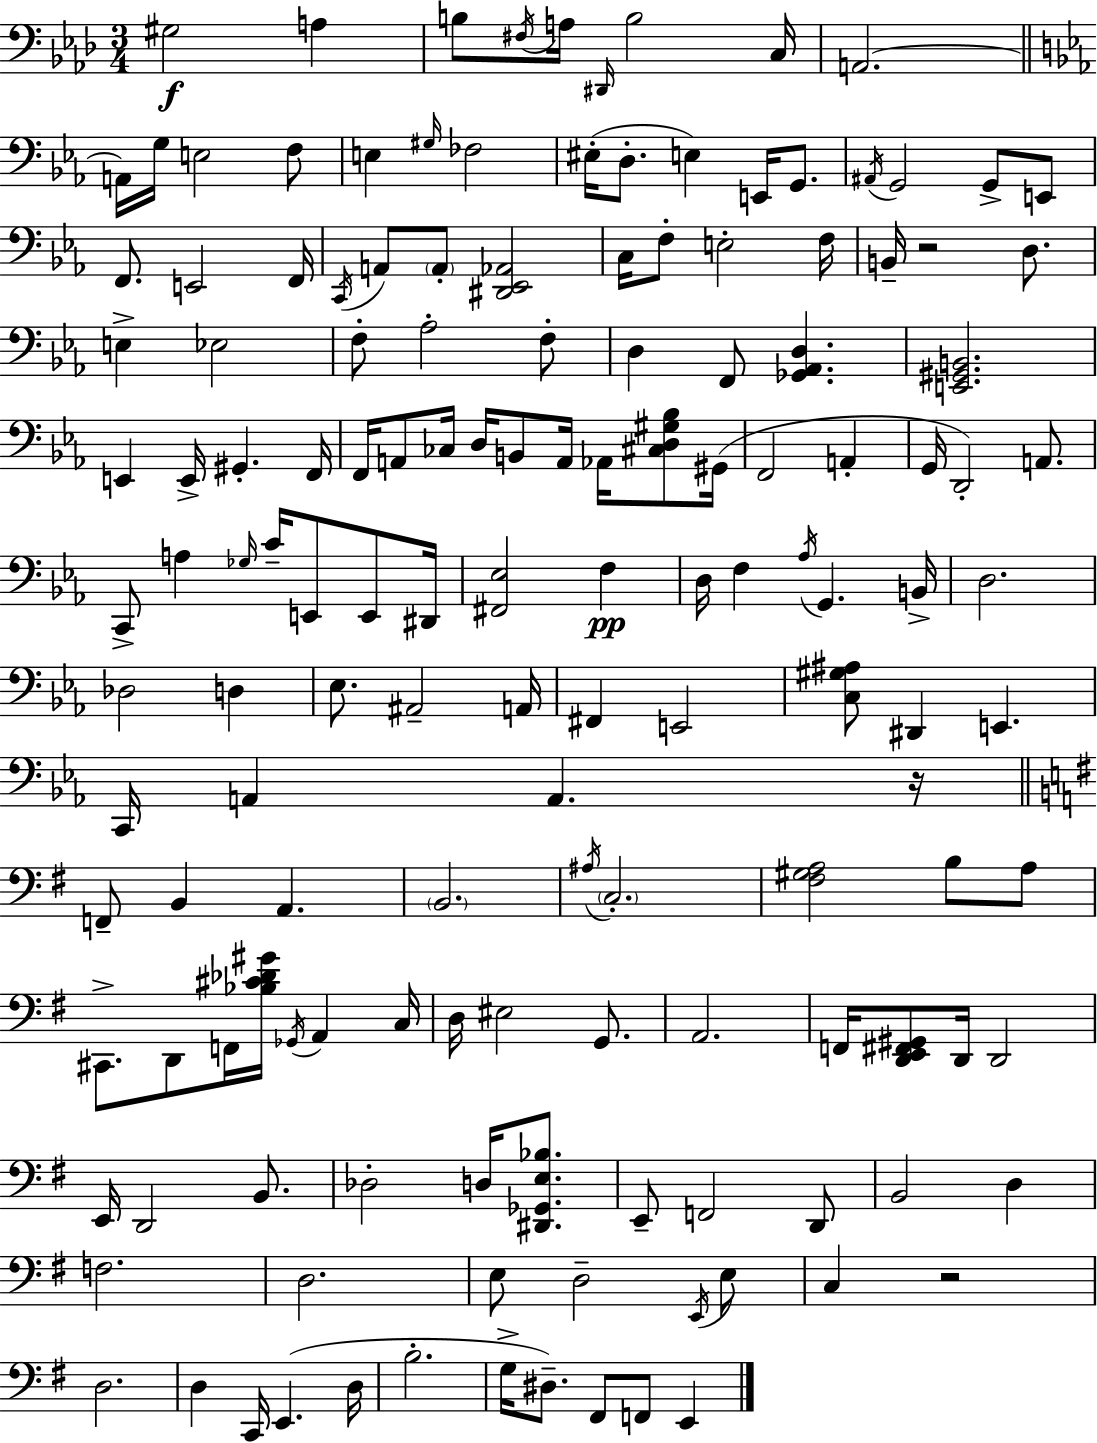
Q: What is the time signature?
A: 3/4